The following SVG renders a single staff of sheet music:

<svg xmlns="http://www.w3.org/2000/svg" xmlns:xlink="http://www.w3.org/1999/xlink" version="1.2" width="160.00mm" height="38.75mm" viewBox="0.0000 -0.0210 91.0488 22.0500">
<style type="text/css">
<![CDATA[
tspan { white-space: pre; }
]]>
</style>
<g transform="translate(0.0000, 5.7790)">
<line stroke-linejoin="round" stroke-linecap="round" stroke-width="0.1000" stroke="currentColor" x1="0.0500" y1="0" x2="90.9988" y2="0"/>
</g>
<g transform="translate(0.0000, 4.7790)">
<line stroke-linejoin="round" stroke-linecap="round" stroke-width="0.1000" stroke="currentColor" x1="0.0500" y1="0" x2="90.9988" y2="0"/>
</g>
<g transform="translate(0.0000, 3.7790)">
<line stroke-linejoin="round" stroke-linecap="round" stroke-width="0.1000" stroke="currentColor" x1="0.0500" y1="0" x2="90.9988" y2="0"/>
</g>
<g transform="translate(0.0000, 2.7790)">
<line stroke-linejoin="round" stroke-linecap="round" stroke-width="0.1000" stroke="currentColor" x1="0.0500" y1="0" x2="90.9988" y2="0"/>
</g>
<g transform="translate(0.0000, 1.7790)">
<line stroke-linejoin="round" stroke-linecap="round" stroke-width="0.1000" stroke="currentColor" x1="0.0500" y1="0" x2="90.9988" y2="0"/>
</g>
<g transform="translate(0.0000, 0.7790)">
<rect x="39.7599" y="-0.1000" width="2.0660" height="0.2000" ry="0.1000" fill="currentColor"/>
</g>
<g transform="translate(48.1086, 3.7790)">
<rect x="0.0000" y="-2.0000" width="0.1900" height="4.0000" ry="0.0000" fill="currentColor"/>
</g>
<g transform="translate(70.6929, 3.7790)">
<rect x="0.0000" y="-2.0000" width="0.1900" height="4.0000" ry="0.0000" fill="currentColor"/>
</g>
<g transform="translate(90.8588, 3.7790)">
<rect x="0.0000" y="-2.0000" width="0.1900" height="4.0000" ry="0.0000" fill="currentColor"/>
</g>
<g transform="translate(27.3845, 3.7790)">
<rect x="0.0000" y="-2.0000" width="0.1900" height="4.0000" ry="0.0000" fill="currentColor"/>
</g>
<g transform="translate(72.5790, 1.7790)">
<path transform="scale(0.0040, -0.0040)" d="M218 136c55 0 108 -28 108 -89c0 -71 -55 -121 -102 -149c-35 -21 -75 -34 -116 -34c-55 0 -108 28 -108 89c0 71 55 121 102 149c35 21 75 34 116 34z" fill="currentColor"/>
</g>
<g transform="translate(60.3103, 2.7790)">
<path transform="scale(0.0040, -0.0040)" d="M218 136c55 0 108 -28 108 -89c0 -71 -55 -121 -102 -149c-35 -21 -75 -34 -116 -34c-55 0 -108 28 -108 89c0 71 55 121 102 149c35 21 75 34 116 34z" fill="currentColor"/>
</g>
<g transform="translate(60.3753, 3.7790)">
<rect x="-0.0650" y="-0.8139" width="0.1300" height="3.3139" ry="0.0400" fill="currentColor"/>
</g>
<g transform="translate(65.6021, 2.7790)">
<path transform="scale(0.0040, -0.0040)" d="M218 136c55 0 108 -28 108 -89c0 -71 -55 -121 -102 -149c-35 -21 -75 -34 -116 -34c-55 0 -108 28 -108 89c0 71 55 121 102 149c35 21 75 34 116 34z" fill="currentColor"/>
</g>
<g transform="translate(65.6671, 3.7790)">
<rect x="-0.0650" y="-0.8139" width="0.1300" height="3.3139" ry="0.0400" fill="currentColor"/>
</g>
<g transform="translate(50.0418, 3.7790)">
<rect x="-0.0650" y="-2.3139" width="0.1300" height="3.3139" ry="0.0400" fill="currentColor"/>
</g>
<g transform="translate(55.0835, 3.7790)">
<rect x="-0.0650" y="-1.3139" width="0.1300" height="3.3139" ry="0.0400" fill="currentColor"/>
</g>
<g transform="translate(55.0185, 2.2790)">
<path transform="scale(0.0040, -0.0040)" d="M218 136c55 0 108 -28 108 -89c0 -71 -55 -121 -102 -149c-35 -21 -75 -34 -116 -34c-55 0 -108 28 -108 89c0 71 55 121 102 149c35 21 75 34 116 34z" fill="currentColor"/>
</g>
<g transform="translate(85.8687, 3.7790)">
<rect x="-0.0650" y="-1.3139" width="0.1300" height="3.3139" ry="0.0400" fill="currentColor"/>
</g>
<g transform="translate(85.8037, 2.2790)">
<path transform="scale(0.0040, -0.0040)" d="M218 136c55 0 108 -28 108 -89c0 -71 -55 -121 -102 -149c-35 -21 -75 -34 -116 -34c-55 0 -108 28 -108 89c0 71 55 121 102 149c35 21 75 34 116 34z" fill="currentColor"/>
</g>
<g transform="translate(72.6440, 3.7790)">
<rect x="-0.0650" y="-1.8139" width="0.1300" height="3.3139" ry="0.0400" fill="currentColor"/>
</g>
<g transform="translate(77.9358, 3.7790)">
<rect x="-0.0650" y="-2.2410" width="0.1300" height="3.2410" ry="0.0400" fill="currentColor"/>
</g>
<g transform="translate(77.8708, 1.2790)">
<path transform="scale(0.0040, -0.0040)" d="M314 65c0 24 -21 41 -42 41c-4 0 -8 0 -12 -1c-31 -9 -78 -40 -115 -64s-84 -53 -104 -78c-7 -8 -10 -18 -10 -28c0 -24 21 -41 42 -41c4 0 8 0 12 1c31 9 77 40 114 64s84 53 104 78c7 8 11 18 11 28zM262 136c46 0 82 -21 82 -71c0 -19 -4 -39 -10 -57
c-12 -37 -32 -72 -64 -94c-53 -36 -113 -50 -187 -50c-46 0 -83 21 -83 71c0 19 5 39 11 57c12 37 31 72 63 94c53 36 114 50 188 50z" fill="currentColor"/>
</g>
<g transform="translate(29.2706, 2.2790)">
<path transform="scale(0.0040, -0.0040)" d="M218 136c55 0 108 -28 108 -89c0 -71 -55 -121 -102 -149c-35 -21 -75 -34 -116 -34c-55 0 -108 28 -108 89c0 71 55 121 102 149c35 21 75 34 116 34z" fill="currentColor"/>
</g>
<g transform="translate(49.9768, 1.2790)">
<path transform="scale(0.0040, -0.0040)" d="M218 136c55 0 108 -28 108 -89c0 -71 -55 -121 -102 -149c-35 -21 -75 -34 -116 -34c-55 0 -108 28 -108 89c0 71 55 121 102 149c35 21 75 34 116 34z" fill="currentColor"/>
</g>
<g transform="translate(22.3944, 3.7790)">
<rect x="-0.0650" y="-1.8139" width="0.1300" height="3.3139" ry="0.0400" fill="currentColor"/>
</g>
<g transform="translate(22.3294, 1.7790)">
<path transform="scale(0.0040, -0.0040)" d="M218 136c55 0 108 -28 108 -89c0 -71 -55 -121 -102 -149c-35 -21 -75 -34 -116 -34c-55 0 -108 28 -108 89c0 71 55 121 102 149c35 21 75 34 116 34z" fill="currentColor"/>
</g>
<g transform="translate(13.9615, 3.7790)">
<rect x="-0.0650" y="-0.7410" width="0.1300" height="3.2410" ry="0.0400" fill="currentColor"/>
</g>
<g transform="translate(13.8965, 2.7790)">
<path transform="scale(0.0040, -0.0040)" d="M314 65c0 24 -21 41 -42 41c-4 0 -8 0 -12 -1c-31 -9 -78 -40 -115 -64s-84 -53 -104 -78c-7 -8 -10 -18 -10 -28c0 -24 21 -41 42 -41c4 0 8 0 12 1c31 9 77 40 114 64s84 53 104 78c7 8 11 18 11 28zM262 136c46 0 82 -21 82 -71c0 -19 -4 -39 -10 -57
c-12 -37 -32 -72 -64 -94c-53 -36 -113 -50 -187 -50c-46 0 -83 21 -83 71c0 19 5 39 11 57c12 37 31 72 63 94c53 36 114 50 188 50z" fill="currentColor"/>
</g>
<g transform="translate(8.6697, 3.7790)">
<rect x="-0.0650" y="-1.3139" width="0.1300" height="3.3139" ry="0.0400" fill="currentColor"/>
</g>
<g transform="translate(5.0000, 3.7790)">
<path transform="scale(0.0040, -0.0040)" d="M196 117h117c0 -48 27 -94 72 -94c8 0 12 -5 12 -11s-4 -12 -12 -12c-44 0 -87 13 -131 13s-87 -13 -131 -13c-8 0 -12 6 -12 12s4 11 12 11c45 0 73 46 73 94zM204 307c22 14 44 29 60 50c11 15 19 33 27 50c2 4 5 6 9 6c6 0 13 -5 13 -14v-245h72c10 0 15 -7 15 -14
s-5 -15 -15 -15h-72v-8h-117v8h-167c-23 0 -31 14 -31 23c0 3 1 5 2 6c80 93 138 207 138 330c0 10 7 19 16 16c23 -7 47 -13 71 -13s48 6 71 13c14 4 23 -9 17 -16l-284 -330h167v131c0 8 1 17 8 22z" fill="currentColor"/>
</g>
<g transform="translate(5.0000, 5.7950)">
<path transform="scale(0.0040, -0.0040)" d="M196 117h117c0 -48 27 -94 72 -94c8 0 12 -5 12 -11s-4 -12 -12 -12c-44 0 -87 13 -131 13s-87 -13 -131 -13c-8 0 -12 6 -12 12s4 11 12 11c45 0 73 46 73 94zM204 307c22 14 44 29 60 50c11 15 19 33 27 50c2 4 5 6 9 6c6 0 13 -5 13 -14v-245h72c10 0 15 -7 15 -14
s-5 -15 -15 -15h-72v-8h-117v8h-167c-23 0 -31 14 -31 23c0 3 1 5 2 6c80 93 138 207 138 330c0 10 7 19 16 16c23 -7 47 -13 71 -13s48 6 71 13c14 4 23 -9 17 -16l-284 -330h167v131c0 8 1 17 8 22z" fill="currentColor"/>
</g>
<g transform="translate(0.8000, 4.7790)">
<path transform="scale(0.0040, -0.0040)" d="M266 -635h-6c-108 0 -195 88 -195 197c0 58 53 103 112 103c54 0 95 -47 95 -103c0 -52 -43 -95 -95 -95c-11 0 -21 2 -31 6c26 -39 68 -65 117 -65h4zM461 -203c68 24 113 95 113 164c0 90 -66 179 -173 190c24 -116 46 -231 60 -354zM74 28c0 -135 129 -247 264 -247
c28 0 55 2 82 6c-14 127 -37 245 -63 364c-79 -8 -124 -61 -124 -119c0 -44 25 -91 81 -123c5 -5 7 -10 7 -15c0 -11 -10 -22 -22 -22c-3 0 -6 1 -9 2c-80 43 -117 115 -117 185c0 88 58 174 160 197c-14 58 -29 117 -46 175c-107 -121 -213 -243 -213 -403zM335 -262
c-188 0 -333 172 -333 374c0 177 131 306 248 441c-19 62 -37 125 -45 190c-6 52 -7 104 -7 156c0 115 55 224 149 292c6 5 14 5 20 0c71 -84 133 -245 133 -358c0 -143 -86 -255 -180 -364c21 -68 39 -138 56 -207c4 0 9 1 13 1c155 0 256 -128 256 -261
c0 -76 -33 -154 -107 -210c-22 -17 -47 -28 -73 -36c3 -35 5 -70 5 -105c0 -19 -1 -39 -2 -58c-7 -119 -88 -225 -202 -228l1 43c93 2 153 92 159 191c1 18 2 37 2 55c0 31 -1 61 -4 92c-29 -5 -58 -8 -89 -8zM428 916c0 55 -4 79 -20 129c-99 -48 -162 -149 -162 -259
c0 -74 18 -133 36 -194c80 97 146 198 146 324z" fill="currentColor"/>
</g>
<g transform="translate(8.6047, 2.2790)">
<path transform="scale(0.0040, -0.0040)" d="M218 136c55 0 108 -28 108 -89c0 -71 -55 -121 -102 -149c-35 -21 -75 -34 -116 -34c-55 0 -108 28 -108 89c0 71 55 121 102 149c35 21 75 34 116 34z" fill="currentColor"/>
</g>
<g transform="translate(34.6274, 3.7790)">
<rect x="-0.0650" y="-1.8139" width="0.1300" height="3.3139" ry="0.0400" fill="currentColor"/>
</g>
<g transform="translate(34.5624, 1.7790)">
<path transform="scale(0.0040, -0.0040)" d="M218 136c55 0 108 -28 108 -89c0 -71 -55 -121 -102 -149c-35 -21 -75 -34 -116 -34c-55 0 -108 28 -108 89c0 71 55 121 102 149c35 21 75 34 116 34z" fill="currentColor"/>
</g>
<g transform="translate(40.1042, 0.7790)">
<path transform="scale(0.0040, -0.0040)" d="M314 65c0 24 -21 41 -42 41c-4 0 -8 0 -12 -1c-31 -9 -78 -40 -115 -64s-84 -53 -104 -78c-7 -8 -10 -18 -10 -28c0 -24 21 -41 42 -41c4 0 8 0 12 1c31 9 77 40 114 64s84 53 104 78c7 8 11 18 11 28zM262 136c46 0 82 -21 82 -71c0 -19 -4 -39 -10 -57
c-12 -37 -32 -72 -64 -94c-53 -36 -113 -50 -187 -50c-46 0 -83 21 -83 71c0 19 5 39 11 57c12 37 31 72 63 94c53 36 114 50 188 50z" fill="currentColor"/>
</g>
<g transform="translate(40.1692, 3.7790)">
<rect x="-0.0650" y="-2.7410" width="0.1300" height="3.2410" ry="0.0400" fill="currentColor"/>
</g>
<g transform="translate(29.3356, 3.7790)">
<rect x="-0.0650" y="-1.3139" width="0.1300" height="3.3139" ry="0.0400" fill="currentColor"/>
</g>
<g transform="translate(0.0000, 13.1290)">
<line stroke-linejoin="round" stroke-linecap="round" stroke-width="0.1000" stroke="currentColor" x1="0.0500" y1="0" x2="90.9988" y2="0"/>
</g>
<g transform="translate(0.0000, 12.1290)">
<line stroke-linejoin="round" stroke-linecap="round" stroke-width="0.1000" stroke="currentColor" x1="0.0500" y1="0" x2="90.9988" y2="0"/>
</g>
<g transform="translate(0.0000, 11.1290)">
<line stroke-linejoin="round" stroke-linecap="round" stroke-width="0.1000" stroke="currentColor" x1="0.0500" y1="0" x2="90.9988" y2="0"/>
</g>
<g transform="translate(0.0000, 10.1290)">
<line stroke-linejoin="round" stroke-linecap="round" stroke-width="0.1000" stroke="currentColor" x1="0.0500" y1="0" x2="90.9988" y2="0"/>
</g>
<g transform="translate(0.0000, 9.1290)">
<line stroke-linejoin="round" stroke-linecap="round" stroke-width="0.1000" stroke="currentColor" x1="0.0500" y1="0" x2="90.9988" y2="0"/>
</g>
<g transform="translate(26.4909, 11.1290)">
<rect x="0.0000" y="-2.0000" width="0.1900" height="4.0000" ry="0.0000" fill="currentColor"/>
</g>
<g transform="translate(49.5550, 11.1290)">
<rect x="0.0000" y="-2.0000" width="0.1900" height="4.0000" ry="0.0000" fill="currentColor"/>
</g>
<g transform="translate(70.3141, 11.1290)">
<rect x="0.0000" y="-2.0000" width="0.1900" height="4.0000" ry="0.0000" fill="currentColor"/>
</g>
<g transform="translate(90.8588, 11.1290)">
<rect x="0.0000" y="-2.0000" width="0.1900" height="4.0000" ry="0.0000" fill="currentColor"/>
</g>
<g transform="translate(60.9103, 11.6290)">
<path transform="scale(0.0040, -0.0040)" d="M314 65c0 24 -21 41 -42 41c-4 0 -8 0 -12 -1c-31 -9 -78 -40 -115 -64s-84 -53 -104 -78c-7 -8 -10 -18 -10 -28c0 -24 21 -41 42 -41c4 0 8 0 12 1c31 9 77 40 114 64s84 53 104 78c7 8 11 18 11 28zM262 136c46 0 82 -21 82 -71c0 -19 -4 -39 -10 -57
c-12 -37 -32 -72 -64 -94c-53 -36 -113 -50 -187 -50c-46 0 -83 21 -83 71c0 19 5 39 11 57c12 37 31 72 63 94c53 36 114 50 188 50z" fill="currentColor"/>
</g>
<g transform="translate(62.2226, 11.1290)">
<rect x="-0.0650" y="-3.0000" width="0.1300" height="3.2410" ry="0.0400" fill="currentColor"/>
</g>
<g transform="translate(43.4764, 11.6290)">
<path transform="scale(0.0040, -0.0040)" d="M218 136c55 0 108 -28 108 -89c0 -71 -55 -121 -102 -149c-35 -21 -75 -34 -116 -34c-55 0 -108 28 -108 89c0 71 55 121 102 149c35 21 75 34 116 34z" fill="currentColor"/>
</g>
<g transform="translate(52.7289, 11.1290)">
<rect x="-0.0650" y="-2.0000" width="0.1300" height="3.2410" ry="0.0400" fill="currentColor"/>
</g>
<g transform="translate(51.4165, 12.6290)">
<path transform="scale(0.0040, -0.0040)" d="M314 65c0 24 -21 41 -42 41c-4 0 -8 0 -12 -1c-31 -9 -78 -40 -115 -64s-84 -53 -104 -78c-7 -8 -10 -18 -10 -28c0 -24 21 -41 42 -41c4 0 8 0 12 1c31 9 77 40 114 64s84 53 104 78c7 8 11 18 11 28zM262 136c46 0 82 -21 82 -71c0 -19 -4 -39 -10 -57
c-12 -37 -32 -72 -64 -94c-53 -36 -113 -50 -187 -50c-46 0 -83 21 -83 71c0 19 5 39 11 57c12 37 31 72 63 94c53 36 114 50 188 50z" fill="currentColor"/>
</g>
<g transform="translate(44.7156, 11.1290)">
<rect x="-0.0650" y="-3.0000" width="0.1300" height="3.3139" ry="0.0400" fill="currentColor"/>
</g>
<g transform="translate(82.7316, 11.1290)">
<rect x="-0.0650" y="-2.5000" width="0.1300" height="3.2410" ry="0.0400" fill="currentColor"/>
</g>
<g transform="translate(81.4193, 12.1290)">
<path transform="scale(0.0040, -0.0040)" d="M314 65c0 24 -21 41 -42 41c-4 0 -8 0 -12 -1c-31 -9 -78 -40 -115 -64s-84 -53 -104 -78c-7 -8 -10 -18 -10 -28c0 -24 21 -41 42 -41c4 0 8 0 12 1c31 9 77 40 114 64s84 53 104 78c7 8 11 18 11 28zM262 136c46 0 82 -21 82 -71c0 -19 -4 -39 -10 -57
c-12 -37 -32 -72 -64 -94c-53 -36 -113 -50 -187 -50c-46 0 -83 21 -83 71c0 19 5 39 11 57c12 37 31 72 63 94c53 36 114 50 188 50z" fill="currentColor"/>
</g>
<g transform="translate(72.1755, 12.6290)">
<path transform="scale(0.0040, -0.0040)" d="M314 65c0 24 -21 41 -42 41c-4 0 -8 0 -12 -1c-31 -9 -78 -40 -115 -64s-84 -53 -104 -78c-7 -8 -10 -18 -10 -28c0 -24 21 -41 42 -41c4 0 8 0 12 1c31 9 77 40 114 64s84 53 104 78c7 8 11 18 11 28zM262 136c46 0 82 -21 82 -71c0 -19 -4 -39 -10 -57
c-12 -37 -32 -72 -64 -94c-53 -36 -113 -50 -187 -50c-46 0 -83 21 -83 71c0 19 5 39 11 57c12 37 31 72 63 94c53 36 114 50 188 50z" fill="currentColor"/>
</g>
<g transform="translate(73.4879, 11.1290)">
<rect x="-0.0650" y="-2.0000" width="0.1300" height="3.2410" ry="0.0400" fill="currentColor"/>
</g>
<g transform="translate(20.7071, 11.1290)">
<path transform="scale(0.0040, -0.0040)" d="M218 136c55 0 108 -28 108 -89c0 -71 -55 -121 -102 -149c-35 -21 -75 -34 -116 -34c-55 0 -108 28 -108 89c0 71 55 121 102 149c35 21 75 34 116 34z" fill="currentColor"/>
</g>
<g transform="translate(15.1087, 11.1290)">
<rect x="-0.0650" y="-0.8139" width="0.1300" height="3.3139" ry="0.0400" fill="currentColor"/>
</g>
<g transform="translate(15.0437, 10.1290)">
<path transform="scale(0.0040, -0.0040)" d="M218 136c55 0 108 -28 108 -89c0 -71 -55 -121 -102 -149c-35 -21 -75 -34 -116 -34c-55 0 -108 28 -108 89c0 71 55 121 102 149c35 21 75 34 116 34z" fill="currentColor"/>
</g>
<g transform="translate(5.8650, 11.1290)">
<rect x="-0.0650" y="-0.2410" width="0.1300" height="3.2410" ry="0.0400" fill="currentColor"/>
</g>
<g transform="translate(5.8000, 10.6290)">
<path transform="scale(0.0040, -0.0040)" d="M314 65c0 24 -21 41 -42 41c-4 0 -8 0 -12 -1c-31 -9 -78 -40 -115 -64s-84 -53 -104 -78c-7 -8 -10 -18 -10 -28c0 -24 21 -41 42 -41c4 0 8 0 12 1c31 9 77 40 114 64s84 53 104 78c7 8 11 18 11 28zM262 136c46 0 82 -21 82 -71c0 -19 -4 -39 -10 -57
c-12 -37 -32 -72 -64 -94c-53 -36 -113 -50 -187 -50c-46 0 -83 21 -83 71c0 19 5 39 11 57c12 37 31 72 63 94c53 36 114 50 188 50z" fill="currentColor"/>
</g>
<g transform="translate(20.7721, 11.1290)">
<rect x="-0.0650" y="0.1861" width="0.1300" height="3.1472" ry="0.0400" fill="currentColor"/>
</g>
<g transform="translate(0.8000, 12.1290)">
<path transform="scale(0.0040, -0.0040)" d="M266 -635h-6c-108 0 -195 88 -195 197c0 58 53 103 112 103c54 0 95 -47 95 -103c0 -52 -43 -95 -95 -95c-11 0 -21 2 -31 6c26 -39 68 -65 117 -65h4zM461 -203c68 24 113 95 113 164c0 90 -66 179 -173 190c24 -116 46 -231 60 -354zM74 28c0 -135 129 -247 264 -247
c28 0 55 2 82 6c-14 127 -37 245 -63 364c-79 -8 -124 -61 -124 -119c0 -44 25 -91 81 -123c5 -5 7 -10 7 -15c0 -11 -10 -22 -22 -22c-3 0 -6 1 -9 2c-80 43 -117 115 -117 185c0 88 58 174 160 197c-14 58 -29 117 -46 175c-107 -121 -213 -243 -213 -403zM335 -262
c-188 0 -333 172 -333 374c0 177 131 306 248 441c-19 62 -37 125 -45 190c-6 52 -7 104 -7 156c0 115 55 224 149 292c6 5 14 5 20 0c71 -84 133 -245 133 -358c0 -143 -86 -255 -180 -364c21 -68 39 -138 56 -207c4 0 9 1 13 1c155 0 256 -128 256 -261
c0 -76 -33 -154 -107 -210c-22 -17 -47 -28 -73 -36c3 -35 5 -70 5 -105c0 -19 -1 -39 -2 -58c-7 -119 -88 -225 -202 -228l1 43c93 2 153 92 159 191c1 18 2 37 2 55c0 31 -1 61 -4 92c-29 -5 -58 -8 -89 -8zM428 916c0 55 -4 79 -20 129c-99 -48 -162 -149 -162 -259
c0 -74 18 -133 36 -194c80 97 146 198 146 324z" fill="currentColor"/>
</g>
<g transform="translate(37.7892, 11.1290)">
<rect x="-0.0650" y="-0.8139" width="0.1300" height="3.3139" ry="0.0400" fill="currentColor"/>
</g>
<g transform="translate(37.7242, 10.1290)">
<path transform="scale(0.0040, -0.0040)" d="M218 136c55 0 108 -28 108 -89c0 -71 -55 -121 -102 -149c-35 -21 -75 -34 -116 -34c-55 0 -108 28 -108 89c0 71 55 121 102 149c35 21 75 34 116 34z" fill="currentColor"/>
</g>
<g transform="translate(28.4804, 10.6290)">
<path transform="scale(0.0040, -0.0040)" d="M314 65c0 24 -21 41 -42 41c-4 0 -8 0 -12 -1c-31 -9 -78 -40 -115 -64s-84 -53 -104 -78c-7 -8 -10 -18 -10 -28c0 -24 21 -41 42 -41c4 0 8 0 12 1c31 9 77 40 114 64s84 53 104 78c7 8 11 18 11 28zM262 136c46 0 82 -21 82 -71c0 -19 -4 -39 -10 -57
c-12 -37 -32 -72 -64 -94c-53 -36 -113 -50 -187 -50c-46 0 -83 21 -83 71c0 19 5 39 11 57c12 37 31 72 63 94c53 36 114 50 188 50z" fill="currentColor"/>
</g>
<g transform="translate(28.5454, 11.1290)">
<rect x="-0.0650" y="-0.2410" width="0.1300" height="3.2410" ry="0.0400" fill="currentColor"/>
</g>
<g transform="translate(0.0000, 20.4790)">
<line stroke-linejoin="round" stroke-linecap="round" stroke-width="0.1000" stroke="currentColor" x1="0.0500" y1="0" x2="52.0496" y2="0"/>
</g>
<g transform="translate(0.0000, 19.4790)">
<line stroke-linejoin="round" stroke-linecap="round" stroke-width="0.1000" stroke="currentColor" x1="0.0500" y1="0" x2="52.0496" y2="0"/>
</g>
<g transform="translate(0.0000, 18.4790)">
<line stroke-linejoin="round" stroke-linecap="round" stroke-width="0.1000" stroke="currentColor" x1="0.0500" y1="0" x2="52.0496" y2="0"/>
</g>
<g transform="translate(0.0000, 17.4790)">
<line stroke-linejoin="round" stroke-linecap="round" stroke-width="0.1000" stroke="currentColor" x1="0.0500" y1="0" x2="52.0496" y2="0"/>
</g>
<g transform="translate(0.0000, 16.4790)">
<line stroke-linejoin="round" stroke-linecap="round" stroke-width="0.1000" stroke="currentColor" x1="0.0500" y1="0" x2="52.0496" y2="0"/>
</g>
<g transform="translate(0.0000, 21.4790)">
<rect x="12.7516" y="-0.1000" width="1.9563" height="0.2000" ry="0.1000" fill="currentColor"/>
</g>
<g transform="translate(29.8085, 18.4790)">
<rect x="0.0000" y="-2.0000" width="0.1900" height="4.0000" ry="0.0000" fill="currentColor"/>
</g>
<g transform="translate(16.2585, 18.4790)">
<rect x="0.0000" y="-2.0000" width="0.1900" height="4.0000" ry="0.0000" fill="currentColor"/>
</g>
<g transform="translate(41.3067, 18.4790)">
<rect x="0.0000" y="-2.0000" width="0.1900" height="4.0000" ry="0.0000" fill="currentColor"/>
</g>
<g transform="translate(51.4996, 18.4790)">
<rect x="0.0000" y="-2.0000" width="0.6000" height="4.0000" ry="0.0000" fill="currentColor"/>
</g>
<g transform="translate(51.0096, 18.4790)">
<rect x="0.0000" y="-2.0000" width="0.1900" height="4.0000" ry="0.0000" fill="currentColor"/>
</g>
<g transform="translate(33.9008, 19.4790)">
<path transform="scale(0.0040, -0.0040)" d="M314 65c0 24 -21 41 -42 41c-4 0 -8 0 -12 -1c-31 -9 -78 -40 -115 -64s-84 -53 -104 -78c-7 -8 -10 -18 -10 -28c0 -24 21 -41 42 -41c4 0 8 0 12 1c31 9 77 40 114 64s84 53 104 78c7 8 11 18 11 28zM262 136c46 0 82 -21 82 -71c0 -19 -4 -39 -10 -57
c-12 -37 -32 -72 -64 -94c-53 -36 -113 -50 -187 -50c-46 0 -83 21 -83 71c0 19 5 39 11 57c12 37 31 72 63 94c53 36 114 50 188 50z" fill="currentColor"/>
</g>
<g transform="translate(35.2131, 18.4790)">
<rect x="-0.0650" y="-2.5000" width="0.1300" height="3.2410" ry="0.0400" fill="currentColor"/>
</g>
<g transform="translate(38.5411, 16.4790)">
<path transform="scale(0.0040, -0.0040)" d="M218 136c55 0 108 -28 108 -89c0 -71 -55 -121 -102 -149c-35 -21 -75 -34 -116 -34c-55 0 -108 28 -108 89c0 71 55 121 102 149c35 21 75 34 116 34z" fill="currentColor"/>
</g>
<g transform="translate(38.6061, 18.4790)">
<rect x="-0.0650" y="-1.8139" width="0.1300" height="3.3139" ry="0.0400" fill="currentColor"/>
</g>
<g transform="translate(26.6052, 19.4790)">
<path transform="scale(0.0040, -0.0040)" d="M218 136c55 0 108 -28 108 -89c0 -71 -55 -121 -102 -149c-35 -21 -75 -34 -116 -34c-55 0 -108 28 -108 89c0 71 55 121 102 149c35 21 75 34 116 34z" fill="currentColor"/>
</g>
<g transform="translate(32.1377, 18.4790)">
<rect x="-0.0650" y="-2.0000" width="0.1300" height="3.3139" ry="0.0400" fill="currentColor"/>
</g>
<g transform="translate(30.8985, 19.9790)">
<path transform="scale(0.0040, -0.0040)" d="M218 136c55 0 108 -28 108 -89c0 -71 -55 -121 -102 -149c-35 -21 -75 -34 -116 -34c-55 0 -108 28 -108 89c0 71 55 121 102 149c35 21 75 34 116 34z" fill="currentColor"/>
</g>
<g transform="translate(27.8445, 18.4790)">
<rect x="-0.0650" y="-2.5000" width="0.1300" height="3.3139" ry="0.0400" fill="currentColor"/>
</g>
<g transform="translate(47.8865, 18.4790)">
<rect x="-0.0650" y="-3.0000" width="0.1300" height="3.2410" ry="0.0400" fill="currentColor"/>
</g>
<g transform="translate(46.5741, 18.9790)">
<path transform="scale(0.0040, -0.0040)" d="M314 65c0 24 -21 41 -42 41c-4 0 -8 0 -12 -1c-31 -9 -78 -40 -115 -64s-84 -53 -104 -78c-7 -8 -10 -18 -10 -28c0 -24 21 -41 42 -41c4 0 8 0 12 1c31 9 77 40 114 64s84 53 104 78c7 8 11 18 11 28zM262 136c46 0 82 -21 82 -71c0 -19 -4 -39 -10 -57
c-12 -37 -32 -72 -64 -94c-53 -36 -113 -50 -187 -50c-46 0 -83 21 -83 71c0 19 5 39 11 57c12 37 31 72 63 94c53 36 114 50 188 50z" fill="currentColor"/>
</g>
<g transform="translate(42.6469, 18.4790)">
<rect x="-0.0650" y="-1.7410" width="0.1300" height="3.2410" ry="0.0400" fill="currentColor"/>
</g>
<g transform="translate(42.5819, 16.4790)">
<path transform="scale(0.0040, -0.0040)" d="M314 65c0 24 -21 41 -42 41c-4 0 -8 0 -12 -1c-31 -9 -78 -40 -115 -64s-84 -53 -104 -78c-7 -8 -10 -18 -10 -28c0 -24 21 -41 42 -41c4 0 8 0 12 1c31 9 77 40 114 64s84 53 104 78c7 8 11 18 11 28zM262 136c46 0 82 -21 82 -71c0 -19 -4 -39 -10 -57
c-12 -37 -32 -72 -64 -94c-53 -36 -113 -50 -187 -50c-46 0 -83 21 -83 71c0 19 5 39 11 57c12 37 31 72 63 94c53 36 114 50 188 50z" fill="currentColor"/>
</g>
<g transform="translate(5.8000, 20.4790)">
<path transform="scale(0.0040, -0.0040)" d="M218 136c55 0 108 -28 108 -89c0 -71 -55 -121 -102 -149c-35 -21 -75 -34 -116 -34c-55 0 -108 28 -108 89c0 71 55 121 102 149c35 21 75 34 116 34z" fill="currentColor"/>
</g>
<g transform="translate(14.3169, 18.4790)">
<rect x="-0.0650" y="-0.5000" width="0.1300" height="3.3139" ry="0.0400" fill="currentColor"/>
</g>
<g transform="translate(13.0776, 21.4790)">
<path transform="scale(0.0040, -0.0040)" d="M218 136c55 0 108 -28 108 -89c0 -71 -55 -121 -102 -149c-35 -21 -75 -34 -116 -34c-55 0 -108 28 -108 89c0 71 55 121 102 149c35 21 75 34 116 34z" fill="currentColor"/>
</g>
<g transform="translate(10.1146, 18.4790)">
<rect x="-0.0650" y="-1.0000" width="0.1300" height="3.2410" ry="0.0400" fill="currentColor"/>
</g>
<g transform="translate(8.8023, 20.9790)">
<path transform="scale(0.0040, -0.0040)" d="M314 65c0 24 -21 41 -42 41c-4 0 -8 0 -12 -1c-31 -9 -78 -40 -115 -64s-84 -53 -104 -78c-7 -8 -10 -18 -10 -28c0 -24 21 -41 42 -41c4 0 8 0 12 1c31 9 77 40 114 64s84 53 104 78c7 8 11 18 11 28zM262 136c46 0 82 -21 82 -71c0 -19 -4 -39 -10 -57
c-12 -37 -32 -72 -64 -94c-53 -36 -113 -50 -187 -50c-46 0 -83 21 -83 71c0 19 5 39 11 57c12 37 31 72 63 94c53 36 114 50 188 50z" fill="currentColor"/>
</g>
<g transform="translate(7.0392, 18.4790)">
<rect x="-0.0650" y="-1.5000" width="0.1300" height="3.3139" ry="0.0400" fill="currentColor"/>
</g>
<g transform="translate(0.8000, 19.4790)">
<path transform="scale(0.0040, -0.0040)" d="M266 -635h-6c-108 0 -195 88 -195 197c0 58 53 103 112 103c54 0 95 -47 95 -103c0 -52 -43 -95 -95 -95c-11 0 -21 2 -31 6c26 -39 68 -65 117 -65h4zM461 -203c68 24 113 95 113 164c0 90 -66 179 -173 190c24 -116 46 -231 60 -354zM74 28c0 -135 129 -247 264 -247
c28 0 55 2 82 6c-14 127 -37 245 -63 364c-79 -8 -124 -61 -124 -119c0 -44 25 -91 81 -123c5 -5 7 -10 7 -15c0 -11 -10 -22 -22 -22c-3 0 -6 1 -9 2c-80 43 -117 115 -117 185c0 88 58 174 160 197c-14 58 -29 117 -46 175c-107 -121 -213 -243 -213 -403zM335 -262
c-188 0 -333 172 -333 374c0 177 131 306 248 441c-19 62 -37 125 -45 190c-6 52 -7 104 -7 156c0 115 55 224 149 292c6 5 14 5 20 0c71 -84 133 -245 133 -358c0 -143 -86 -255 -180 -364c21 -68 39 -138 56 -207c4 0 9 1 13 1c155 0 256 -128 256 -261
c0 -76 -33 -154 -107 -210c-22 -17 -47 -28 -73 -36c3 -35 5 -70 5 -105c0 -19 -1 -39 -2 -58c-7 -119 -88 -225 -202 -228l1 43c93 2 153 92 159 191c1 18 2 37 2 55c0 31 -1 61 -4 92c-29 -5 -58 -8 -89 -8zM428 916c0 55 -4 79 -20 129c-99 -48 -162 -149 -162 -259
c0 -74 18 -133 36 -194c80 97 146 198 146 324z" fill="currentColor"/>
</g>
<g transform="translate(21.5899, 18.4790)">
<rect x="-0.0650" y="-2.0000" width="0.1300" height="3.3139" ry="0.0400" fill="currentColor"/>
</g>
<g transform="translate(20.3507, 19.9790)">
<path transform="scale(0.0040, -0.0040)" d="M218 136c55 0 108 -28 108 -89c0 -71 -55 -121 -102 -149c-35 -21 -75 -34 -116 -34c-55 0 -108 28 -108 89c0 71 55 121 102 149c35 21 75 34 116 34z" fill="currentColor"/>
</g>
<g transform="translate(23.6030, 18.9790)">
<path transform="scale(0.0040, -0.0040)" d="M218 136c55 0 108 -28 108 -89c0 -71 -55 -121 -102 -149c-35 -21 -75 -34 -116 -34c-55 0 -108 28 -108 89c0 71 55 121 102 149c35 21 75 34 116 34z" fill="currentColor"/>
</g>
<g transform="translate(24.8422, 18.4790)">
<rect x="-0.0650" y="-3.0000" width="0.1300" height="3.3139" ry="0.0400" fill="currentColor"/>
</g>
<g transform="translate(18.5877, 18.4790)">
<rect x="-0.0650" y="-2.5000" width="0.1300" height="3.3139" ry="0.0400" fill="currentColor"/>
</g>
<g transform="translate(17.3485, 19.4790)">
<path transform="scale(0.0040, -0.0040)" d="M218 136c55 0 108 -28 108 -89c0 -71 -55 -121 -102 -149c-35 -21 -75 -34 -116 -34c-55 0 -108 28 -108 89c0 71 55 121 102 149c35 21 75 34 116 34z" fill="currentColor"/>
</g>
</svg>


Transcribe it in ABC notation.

X:1
T:
M:4/4
L:1/8
K:C
e2 d4 f2 | e2 f2 a4 | g2 e2 d2 d2 | f2 g4 e2 |
c4 d2 B2 | c4 d2 A2 | F4 A4 | F4 G4 |
E2 D4 C2 | G2 F2 A2 G2 | F2 G4 f2 | f4 A4 |]